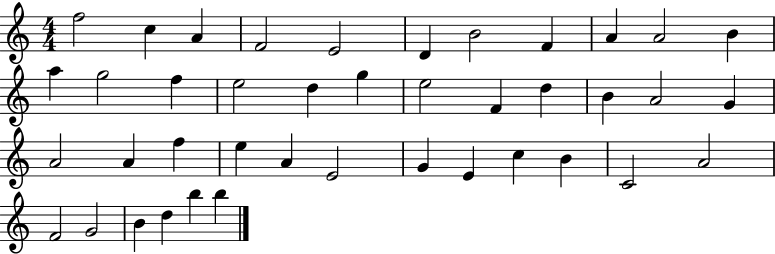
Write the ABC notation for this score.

X:1
T:
M:4/4
L:1/8
K:C
f4 c2 A2 | F4 E4 | D2 B4 F2 | A2 A4 B2 |
a2 g4 f2 | e4 d2 g2 | e4 F2 d2 | B2 A4 G2 |
A4 A2 f2 | e2 A2 E4 | G2 E2 c2 B2 | C4 A4 |
F4 G4 | B2 d2 b2 b2 |]